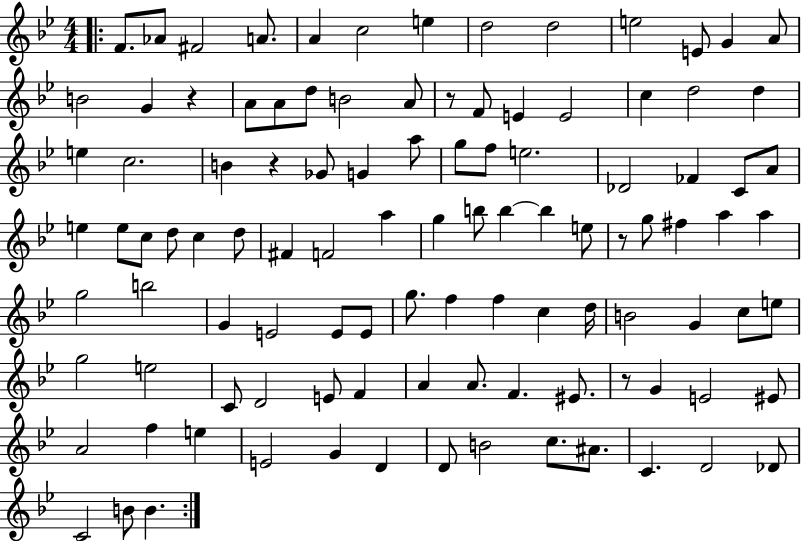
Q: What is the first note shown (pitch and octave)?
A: F4